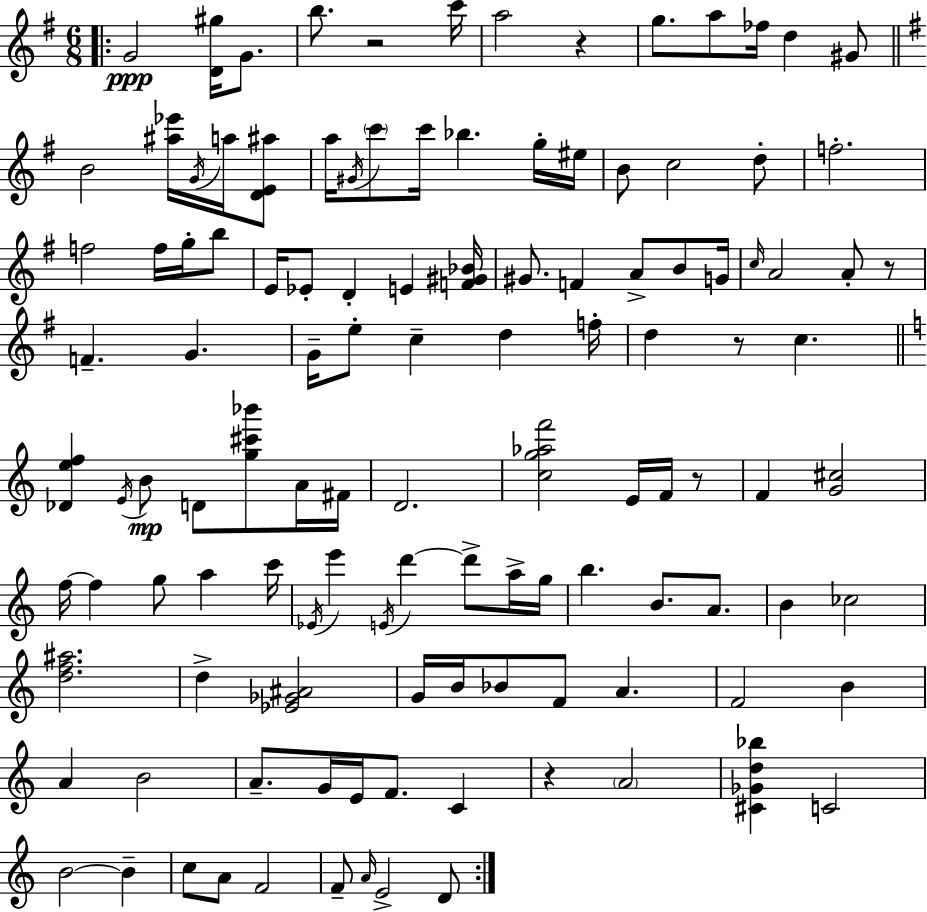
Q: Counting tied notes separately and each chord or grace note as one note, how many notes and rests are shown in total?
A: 118